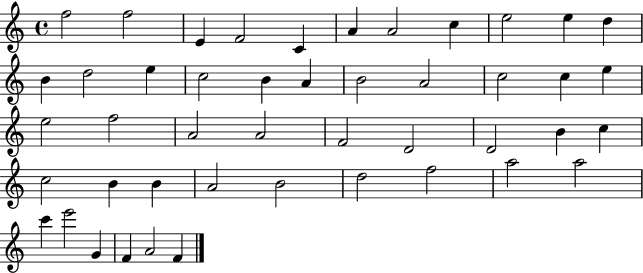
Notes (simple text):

F5/h F5/h E4/q F4/h C4/q A4/q A4/h C5/q E5/h E5/q D5/q B4/q D5/h E5/q C5/h B4/q A4/q B4/h A4/h C5/h C5/q E5/q E5/h F5/h A4/h A4/h F4/h D4/h D4/h B4/q C5/q C5/h B4/q B4/q A4/h B4/h D5/h F5/h A5/h A5/h C6/q E6/h G4/q F4/q A4/h F4/q